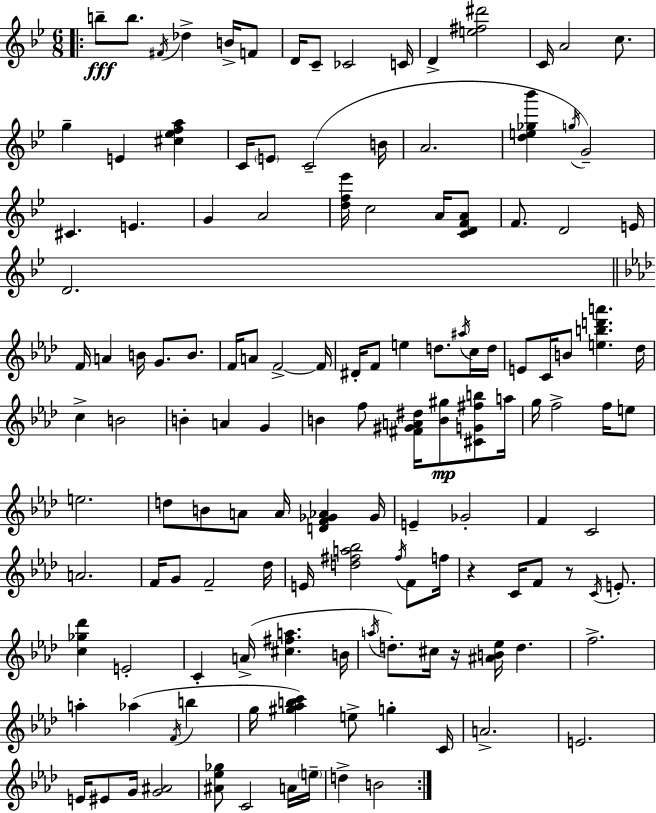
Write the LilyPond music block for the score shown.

{
  \clef treble
  \numericTimeSignature
  \time 6/8
  \key bes \major
  \repeat volta 2 { \bar ".|:" b''8--\fff b''8. \acciaccatura { fis'16 } des''4-> b'16-> f'8 | d'16 c'8-- ces'2 c'16 | d'4-> <e'' fis'' dis'''>2 | c'16 a'2 c''8. | \break g''4-- e'4 <cis'' ees'' f'' a''>4 | c'16 \parenthesize e'8 c'2--( b'16 | a'2. | <d'' e'' ges'' bes'''>4 \acciaccatura { g''16 } g'2--) | \break cis'4. e'4. | g'4 a'2 | <d'' f'' ees'''>16 c''2 a'16 <c' d' f' a'>8 | f'8. d'2 e'16 | \break d'2. | \bar "||" \break \key aes \major f'16 a'4 b'16 g'8. b'8. | f'16 a'8 f'2->~ f'16 | dis'16-. f'8 e''4 d''8. \acciaccatura { ais''16 } c''16 d''16 | e'8 c'16 b'8 <e'' b'' d''' a'''>4. des''16 | \break c''4-> b'2 | b'4-. a'4 g'4 | b'4 f''8 <fis' gis' a' dis''>16 <b' gis''>8\mp <cis' g' fis'' b''>8 a''16 | g''16 f''2-> f''16 e''8 | \break e''2. | d''8 b'8 a'8 a'16 <d' f' ges' aes'>4 ges'16 | e'4-- ges'2-. | f'4 c'2 | \break a'2. | f'16 g'8 f'2-- des''16 | e'16 <d'' fis'' a'' bes''>2 \acciaccatura { fis''16 } f'8 f''16 | r4 c'16 f'8 r8 \acciaccatura { c'16 } e'8.-. | \break <c'' ges'' des'''>4 e'2-. | c'4-. a'16->( <cis'' fis'' a''>4. b'16 | \acciaccatura { a''16 }) d''8.-. cis''16 r16 <ais' b' ees''>16 d''4. | f''2.-> | \break a''4-. aes''4( \acciaccatura { f'16 } b''4 | g''16 <gis'' aes'' b'' c'''>4) e''8-> g''4-. c'16 | a'2.-> | e'2. | \break e'16 eis'8 g'16 <g' ais'>2 | <ais' ees'' ges''>8 c'2 a'16 \parenthesize e''16-- | d''4-> b'2 | }
}